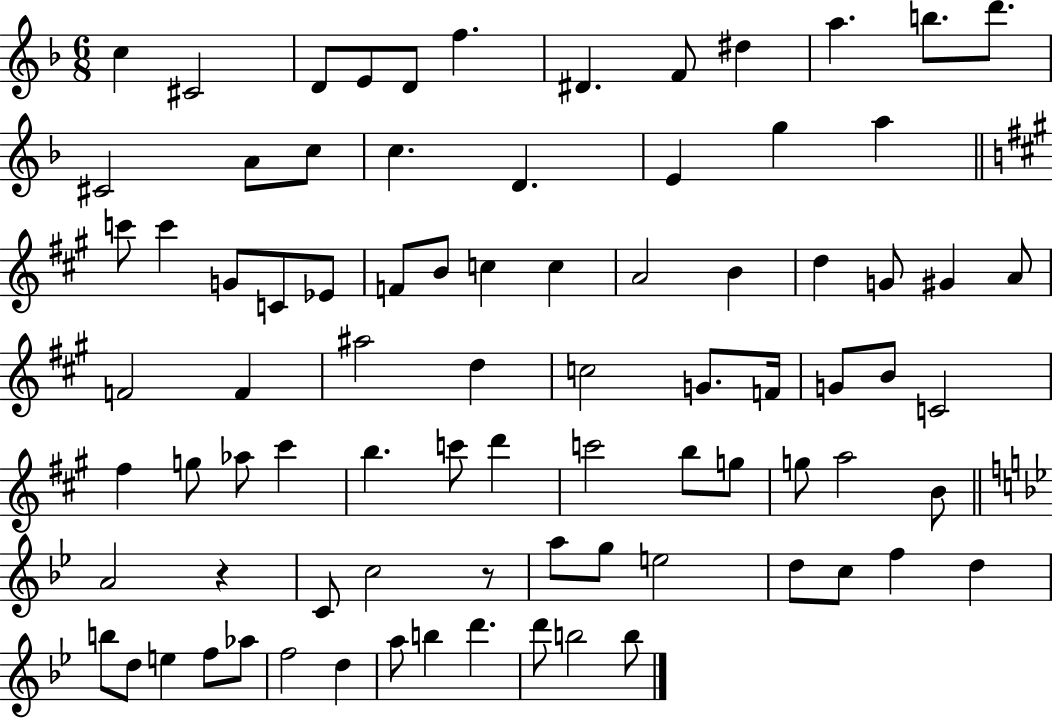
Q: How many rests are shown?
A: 2